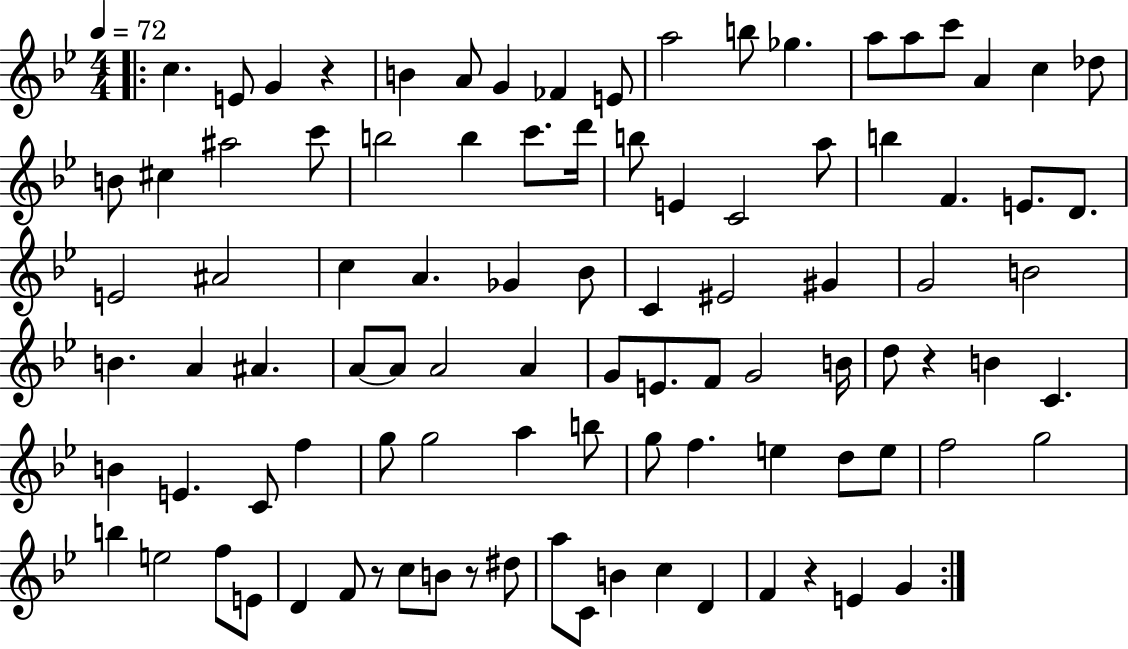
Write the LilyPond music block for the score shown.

{
  \clef treble
  \numericTimeSignature
  \time 4/4
  \key bes \major
  \tempo 4 = 72
  \repeat volta 2 { \bar ".|:" c''4. e'8 g'4 r4 | b'4 a'8 g'4 fes'4 e'8 | a''2 b''8 ges''4. | a''8 a''8 c'''8 a'4 c''4 des''8 | \break b'8 cis''4 ais''2 c'''8 | b''2 b''4 c'''8. d'''16 | b''8 e'4 c'2 a''8 | b''4 f'4. e'8. d'8. | \break e'2 ais'2 | c''4 a'4. ges'4 bes'8 | c'4 eis'2 gis'4 | g'2 b'2 | \break b'4. a'4 ais'4. | a'8~ a'8 a'2 a'4 | g'8 e'8. f'8 g'2 b'16 | d''8 r4 b'4 c'4. | \break b'4 e'4. c'8 f''4 | g''8 g''2 a''4 b''8 | g''8 f''4. e''4 d''8 e''8 | f''2 g''2 | \break b''4 e''2 f''8 e'8 | d'4 f'8 r8 c''8 b'8 r8 dis''8 | a''8 c'8 b'4 c''4 d'4 | f'4 r4 e'4 g'4 | \break }
}